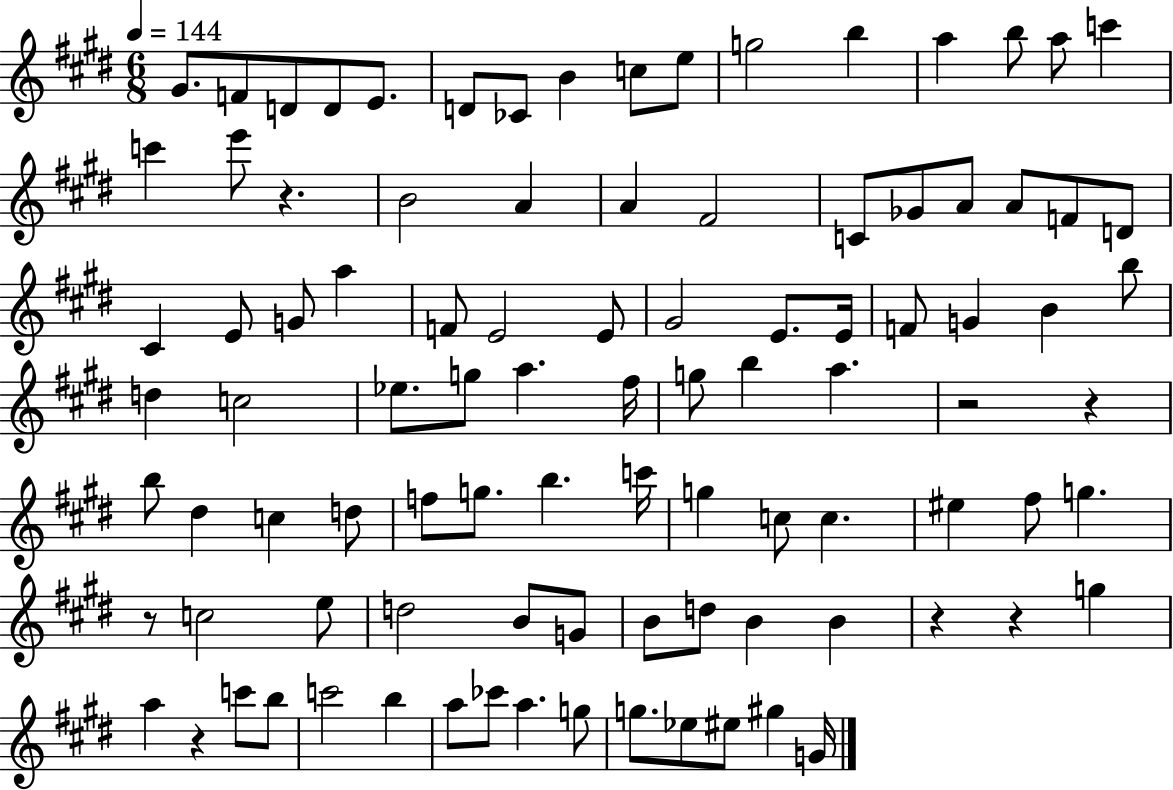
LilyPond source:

{
  \clef treble
  \numericTimeSignature
  \time 6/8
  \key e \major
  \tempo 4 = 144
  gis'8. f'8 d'8 d'8 e'8. | d'8 ces'8 b'4 c''8 e''8 | g''2 b''4 | a''4 b''8 a''8 c'''4 | \break c'''4 e'''8 r4. | b'2 a'4 | a'4 fis'2 | c'8 ges'8 a'8 a'8 f'8 d'8 | \break cis'4 e'8 g'8 a''4 | f'8 e'2 e'8 | gis'2 e'8. e'16 | f'8 g'4 b'4 b''8 | \break d''4 c''2 | ees''8. g''8 a''4. fis''16 | g''8 b''4 a''4. | r2 r4 | \break b''8 dis''4 c''4 d''8 | f''8 g''8. b''4. c'''16 | g''4 c''8 c''4. | eis''4 fis''8 g''4. | \break r8 c''2 e''8 | d''2 b'8 g'8 | b'8 d''8 b'4 b'4 | r4 r4 g''4 | \break a''4 r4 c'''8 b''8 | c'''2 b''4 | a''8 ces'''8 a''4. g''8 | g''8. ees''8 eis''8 gis''4 g'16 | \break \bar "|."
}